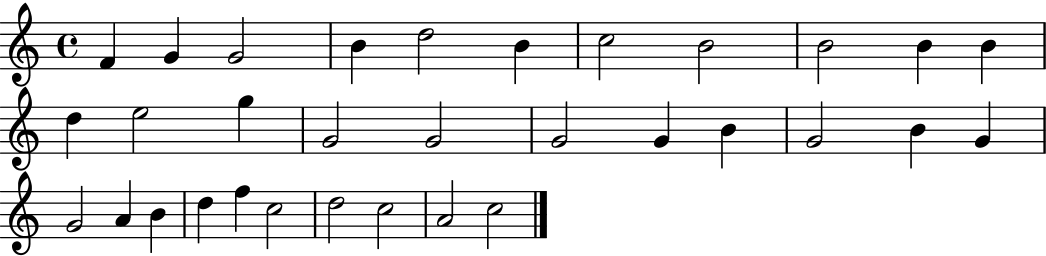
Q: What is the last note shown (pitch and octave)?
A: C5